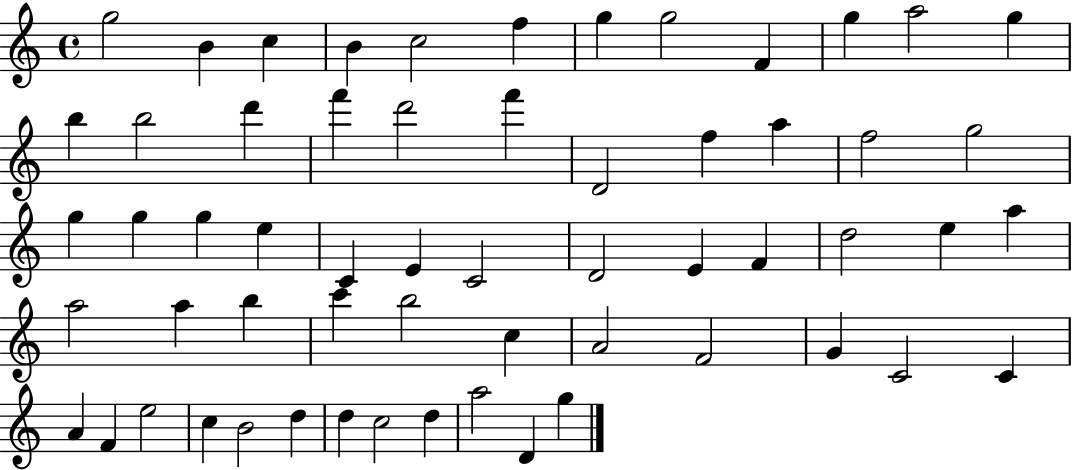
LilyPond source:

{
  \clef treble
  \time 4/4
  \defaultTimeSignature
  \key c \major
  g''2 b'4 c''4 | b'4 c''2 f''4 | g''4 g''2 f'4 | g''4 a''2 g''4 | \break b''4 b''2 d'''4 | f'''4 d'''2 f'''4 | d'2 f''4 a''4 | f''2 g''2 | \break g''4 g''4 g''4 e''4 | c'4 e'4 c'2 | d'2 e'4 f'4 | d''2 e''4 a''4 | \break a''2 a''4 b''4 | c'''4 b''2 c''4 | a'2 f'2 | g'4 c'2 c'4 | \break a'4 f'4 e''2 | c''4 b'2 d''4 | d''4 c''2 d''4 | a''2 d'4 g''4 | \break \bar "|."
}